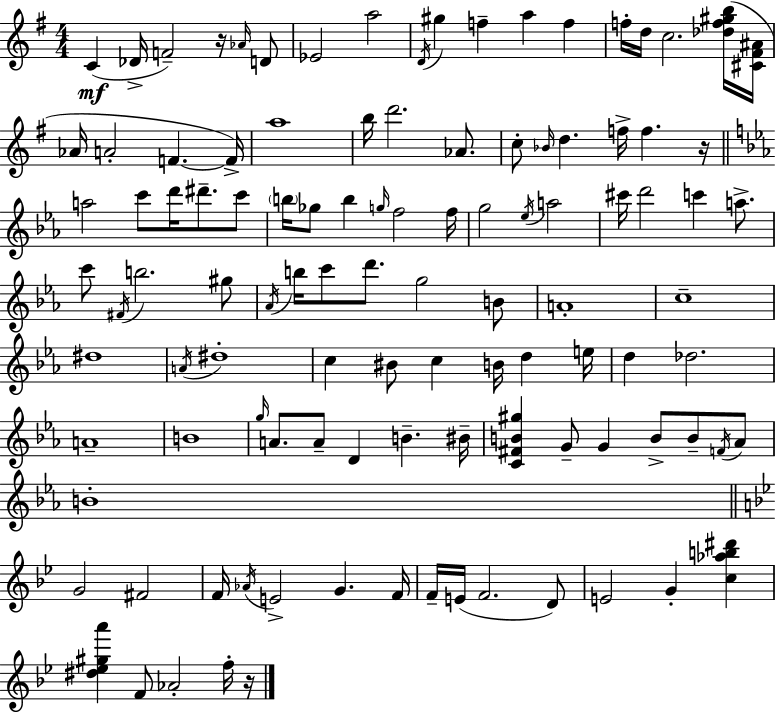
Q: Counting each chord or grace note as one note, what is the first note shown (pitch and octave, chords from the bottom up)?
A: C4